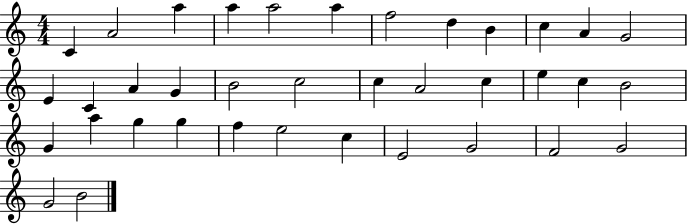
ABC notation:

X:1
T:
M:4/4
L:1/8
K:C
C2 A4 a2 | a2 a4 a2 | f4 d2 B2 | c2 A2 G4 |
E2 C2 A2 G2 | B4 c4 | c2 A4 c2 | e2 c2 B4 |
G2 a2 g2 g2 | f2 e4 c2 | E4 G4 | F4 G4 |
G4 B4 |]